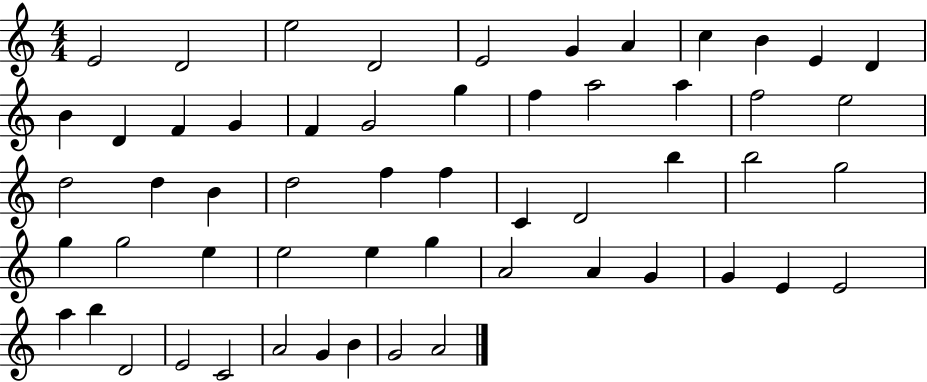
{
  \clef treble
  \numericTimeSignature
  \time 4/4
  \key c \major
  e'2 d'2 | e''2 d'2 | e'2 g'4 a'4 | c''4 b'4 e'4 d'4 | \break b'4 d'4 f'4 g'4 | f'4 g'2 g''4 | f''4 a''2 a''4 | f''2 e''2 | \break d''2 d''4 b'4 | d''2 f''4 f''4 | c'4 d'2 b''4 | b''2 g''2 | \break g''4 g''2 e''4 | e''2 e''4 g''4 | a'2 a'4 g'4 | g'4 e'4 e'2 | \break a''4 b''4 d'2 | e'2 c'2 | a'2 g'4 b'4 | g'2 a'2 | \break \bar "|."
}